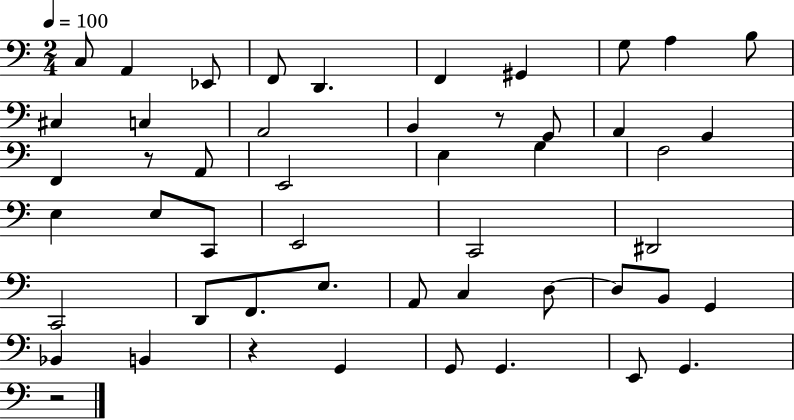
C3/e A2/q Eb2/e F2/e D2/q. F2/q G#2/q G3/e A3/q B3/e C#3/q C3/q A2/h B2/q R/e G2/e A2/q G2/q F2/q R/e A2/e E2/h E3/q G3/q F3/h E3/q E3/e C2/e E2/h C2/h D#2/h C2/h D2/e F2/e. E3/e. A2/e C3/q D3/e D3/e B2/e G2/q Bb2/q B2/q R/q G2/q G2/e G2/q. E2/e G2/q. R/h